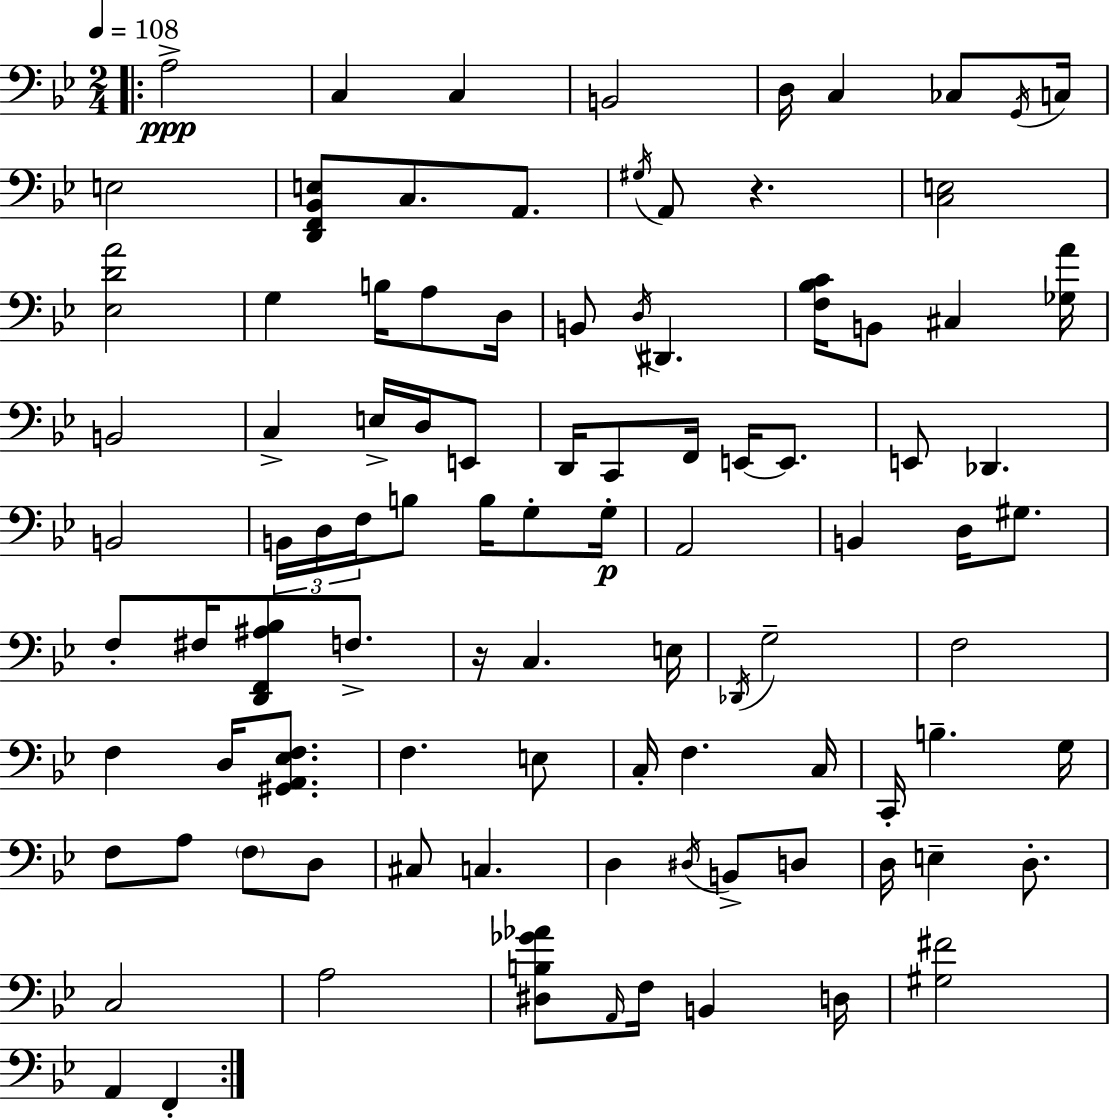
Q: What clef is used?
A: bass